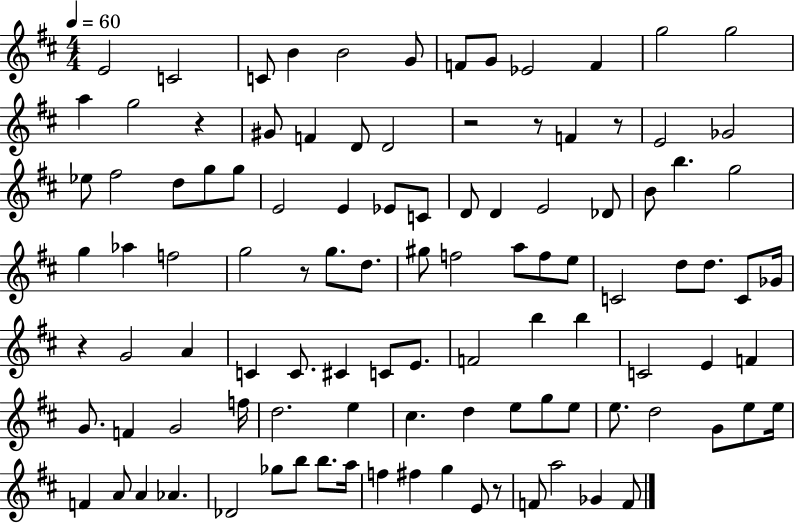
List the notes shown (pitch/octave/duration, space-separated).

E4/h C4/h C4/e B4/q B4/h G4/e F4/e G4/e Eb4/h F4/q G5/h G5/h A5/q G5/h R/q G#4/e F4/q D4/e D4/h R/h R/e F4/q R/e E4/h Gb4/h Eb5/e F#5/h D5/e G5/e G5/e E4/h E4/q Eb4/e C4/e D4/e D4/q E4/h Db4/e B4/e B5/q. G5/h G5/q Ab5/q F5/h G5/h R/e G5/e. D5/e. G#5/e F5/h A5/e F5/e E5/e C4/h D5/e D5/e. C4/e Gb4/s R/q G4/h A4/q C4/q C4/e. C#4/q C4/e E4/e. F4/h B5/q B5/q C4/h E4/q F4/q G4/e. F4/q G4/h F5/s D5/h. E5/q C#5/q. D5/q E5/e G5/e E5/e E5/e. D5/h G4/e E5/e E5/s F4/q A4/e A4/q Ab4/q. Db4/h Gb5/e B5/e B5/e. A5/s F5/q F#5/q G5/q E4/e R/e F4/e A5/h Gb4/q F4/e